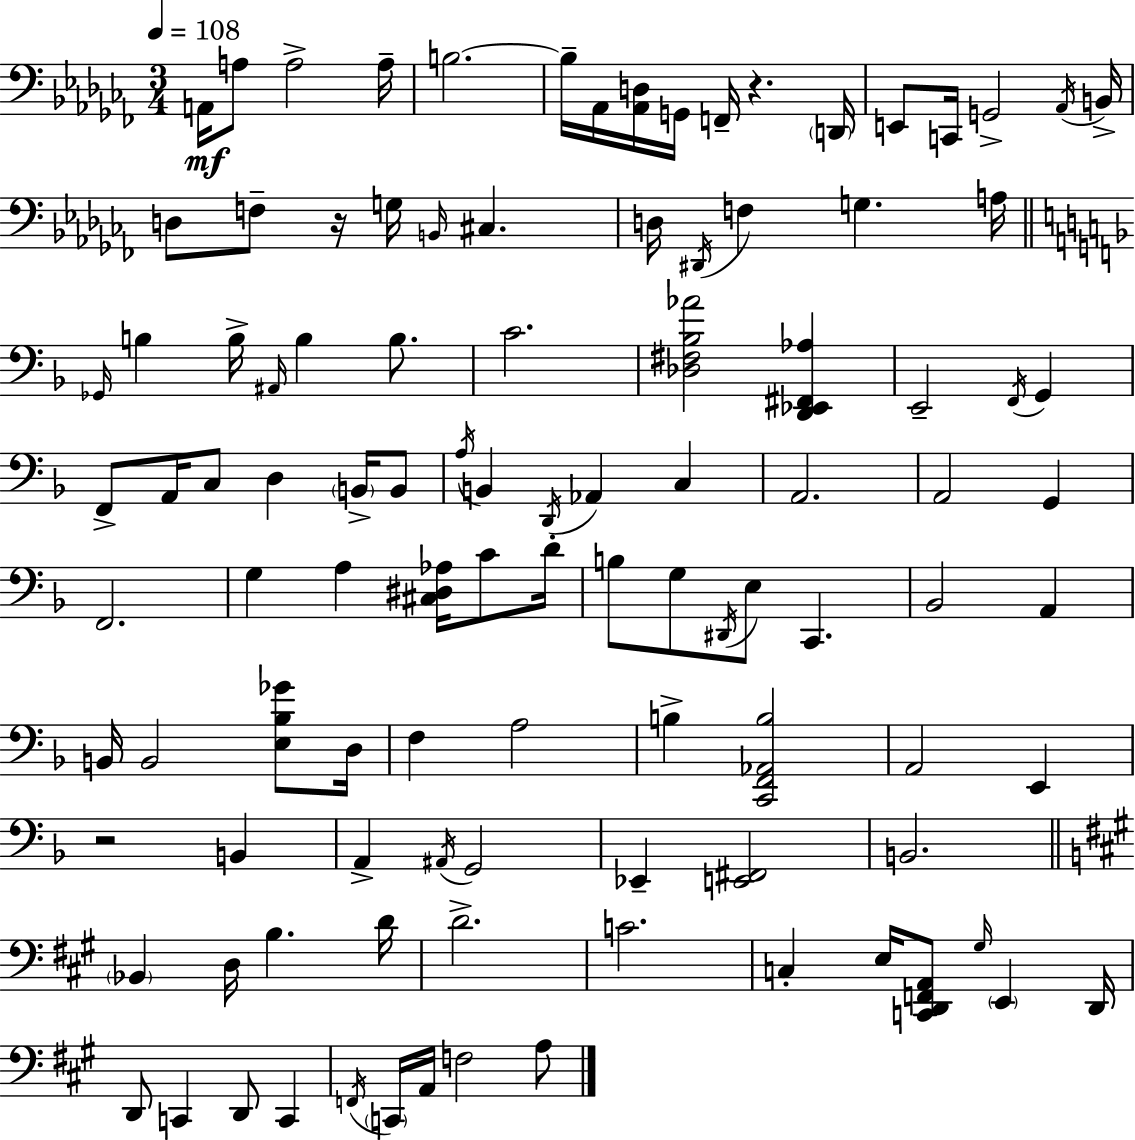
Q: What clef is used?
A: bass